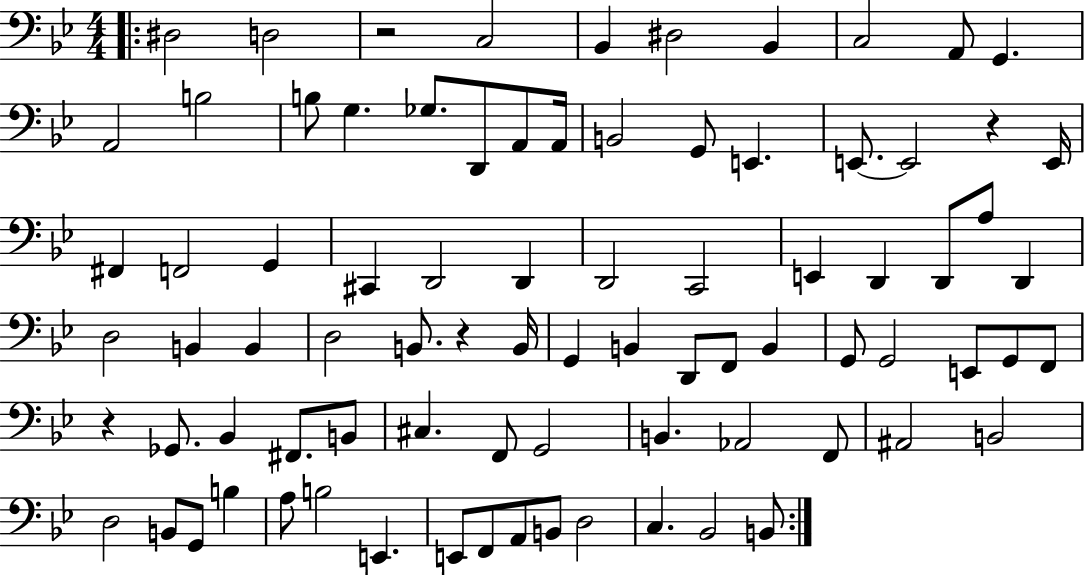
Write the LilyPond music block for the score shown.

{
  \clef bass
  \numericTimeSignature
  \time 4/4
  \key bes \major
  \repeat volta 2 { \bar ".|:" dis2 d2 | r2 c2 | bes,4 dis2 bes,4 | c2 a,8 g,4. | \break a,2 b2 | b8 g4. ges8. d,8 a,8 a,16 | b,2 g,8 e,4. | e,8.~ e,2 r4 e,16 | \break fis,4 f,2 g,4 | cis,4 d,2 d,4 | d,2 c,2 | e,4 d,4 d,8 a8 d,4 | \break d2 b,4 b,4 | d2 b,8. r4 b,16 | g,4 b,4 d,8 f,8 b,4 | g,8 g,2 e,8 g,8 f,8 | \break r4 ges,8. bes,4 fis,8. b,8 | cis4. f,8 g,2 | b,4. aes,2 f,8 | ais,2 b,2 | \break d2 b,8 g,8 b4 | a8 b2 e,4. | e,8 f,8 a,8 b,8 d2 | c4. bes,2 b,8 | \break }
}